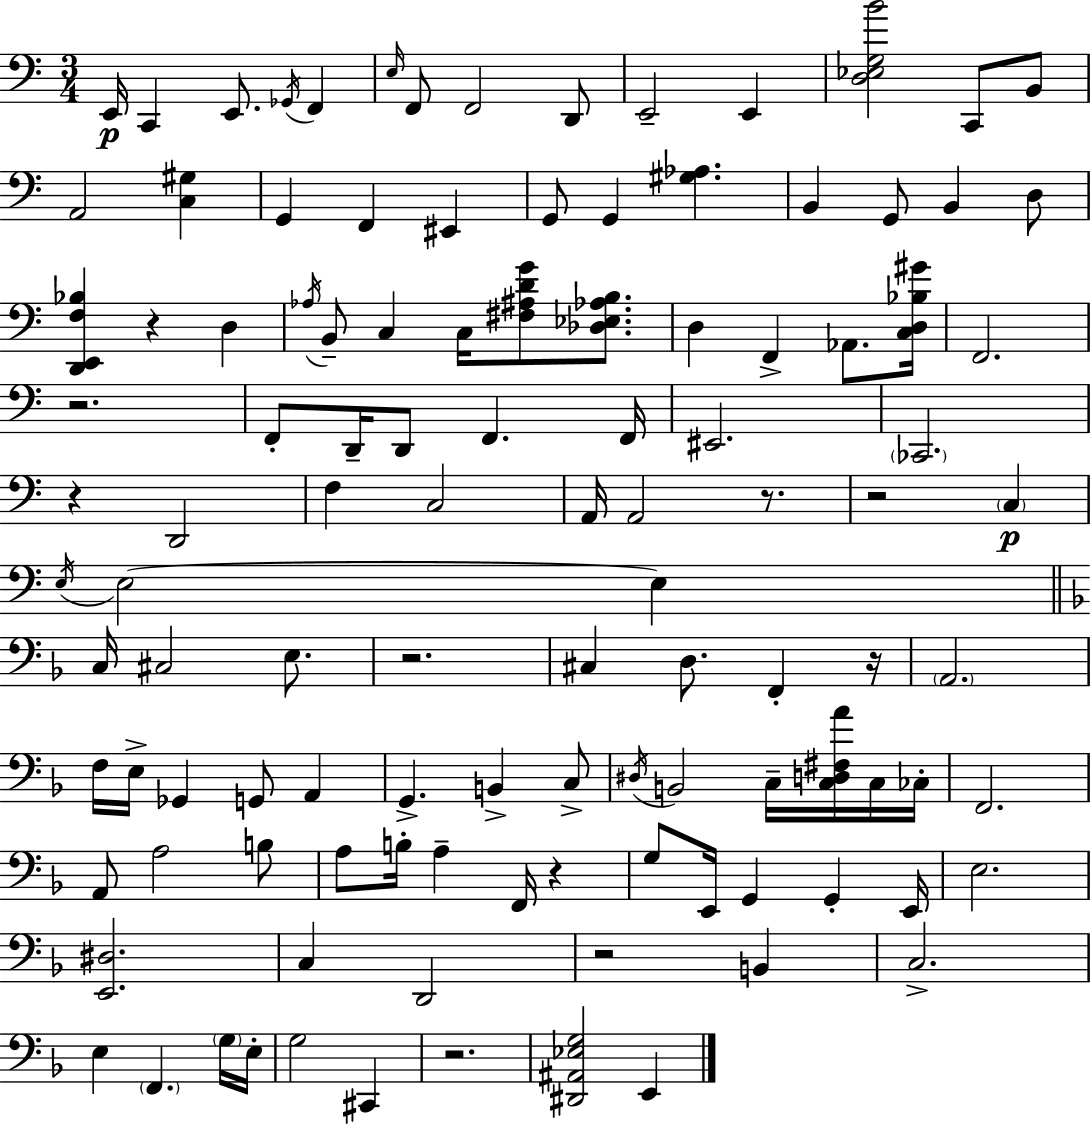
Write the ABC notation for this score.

X:1
T:
M:3/4
L:1/8
K:Am clef=bass
!p!E,,/2 C,,2 E,,3/2 {/_G,,/2} F,,2 | {E,/2} F,, F,,4 D,, | !tenuto!E,,4 E,,2 | [D,_E,G,B]4 C,, B,, |
A,,4 [C,^G,]2 | G,,2 F,,2 ^E,,2 | G,, G,,2 [^G,_A,]3 | B,,2 G,, B,,2 D, |
[D,,E,,F,_B,]2 z2 D,2 | {/_A,/2} !tenuto!B,, C,2 C,/2 [^F,^A,DG] [_D,_E,_A,B,]3/2 | D,2 !accent!F,,2 _A,,3/2 [C,D,_B,^G]/2 | F,,6 |
z6 | .F,, !tenuto!D,,/2 D,, F,,3 F,,/2 | ^E,,6 | _C,,6 |
z2 D,,4 | F,2 C,4 | A,,/2 A,,4 z3/2 | z4 !p!C,2 |
{/E,/2} E,4- E,2 ||
K:F clef=bass
C,/2 ^C,4 E,3/2 | z6 | ^C,2 D,3/2 .F,,2 z/2 | A,,6 |
F,/2 !accent!E,/2 _G,,2 =G,, A,,2 | !accent!G,,3 !accent!=B,,2 !accent!C, | {/^D,/2} =B,,4 !tenuto!C,/2 [C,=D,^F,A]/2 C,/2 ._C,/2 | F,,6 |
A,, A,4 =B, | A, .=B,/2 !tenuto!A,2 F,,/2 z2 | G, E,,/2 G,,2 .G,,2 E,,/2 | E,6 |
[E,,^D,]6 | C,2 D,,4 | z4 =B,,2 | !accent!C,6 |
E,2 F,,3 G,/2 .E,/2 | G,4 ^C,,2 | z6 | [^D,,^A,,_E,G,]4 =E,,2 |]